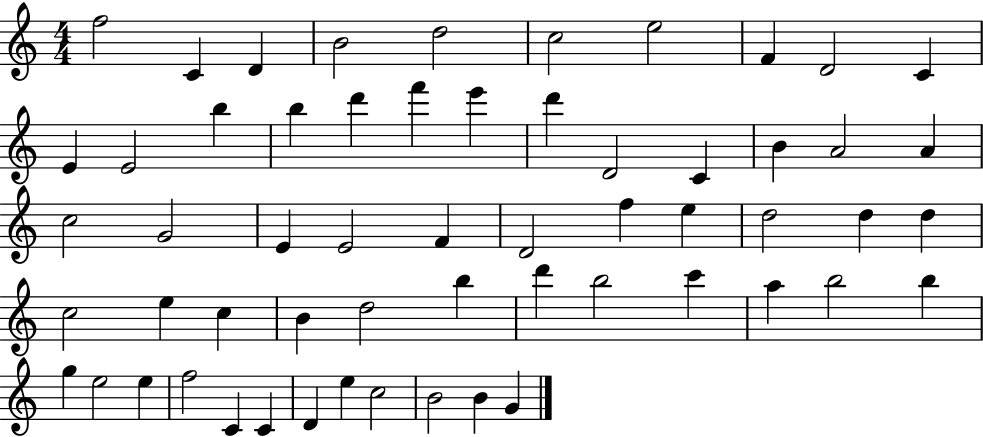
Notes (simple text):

F5/h C4/q D4/q B4/h D5/h C5/h E5/h F4/q D4/h C4/q E4/q E4/h B5/q B5/q D6/q F6/q E6/q D6/q D4/h C4/q B4/q A4/h A4/q C5/h G4/h E4/q E4/h F4/q D4/h F5/q E5/q D5/h D5/q D5/q C5/h E5/q C5/q B4/q D5/h B5/q D6/q B5/h C6/q A5/q B5/h B5/q G5/q E5/h E5/q F5/h C4/q C4/q D4/q E5/q C5/h B4/h B4/q G4/q